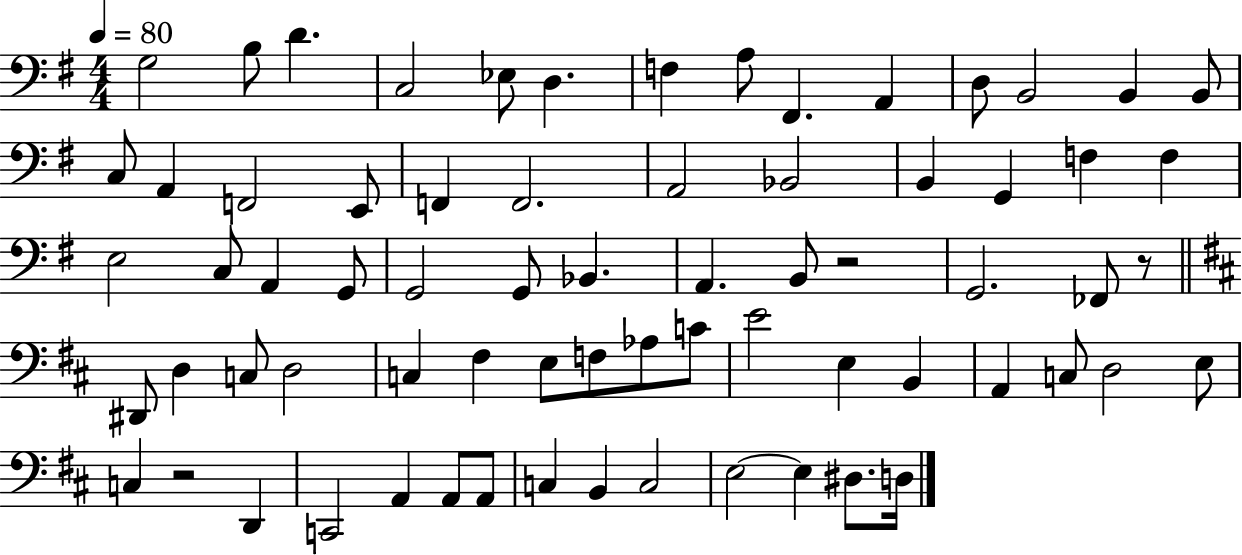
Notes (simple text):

G3/h B3/e D4/q. C3/h Eb3/e D3/q. F3/q A3/e F#2/q. A2/q D3/e B2/h B2/q B2/e C3/e A2/q F2/h E2/e F2/q F2/h. A2/h Bb2/h B2/q G2/q F3/q F3/q E3/h C3/e A2/q G2/e G2/h G2/e Bb2/q. A2/q. B2/e R/h G2/h. Fb2/e R/e D#2/e D3/q C3/e D3/h C3/q F#3/q E3/e F3/e Ab3/e C4/e E4/h E3/q B2/q A2/q C3/e D3/h E3/e C3/q R/h D2/q C2/h A2/q A2/e A2/e C3/q B2/q C3/h E3/h E3/q D#3/e. D3/s